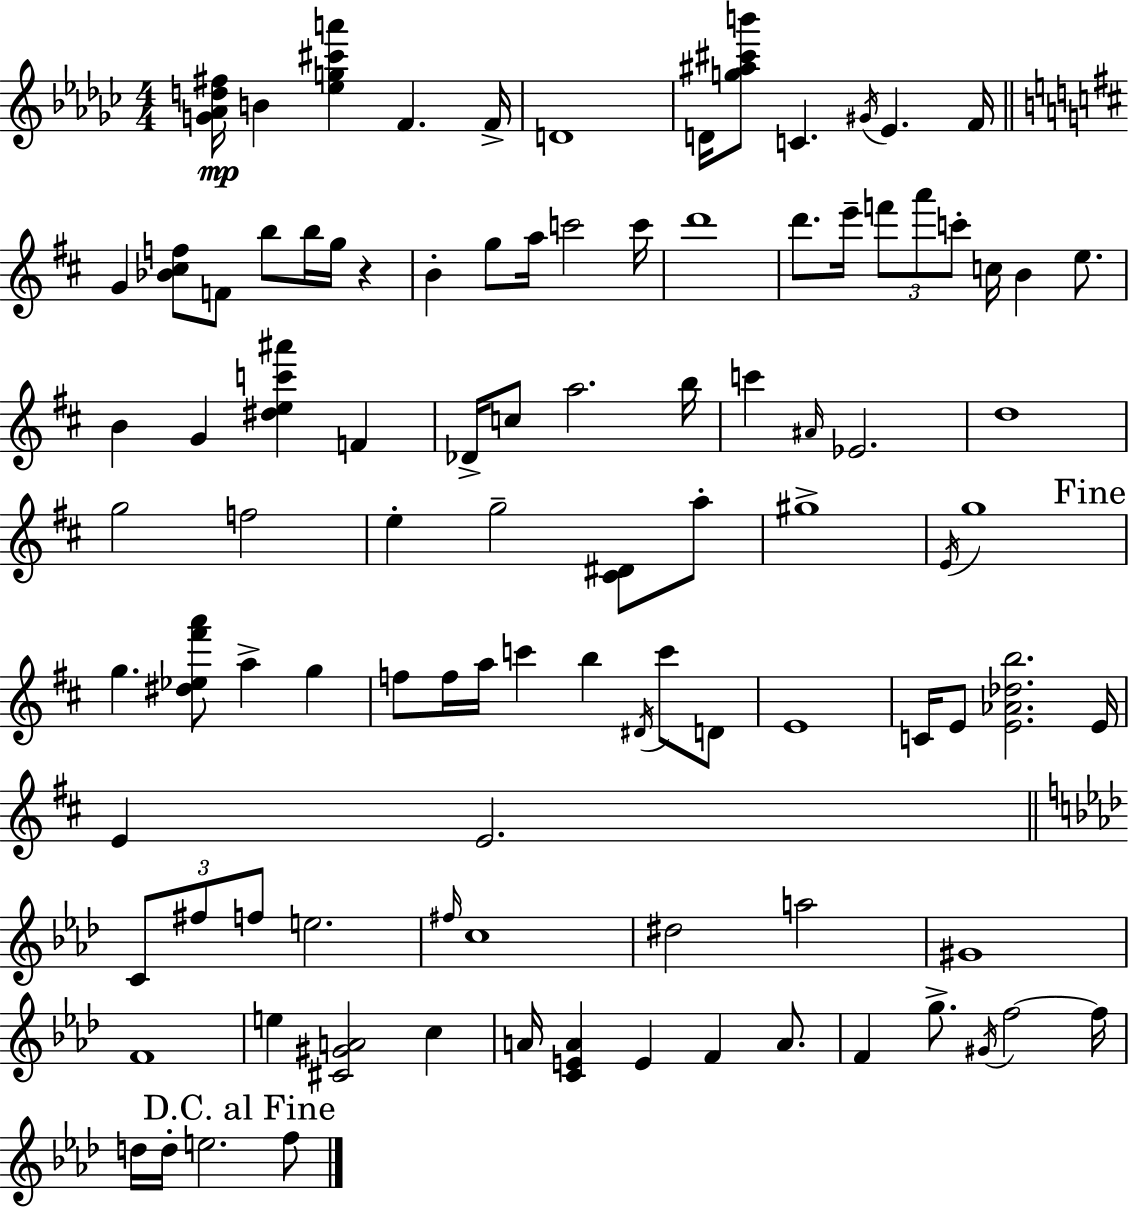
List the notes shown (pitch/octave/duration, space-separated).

[G4,Ab4,D5,F#5]/s B4/q [Eb5,G5,C#6,A6]/q F4/q. F4/s D4/w D4/s [G5,A#5,C#6,B6]/e C4/q. {G#4/s} Eb4/q. F4/s G4/q [Bb4,C#5,F5]/e F4/e B5/e B5/s G5/s R/q B4/q G5/e A5/s C6/h C6/s D6/w D6/e. E6/s 3(F6/e A6/e C6/e) C5/s B4/q E5/e. B4/q G4/q [D#5,E5,C6,A#6]/q F4/q Db4/s C5/e A5/h. B5/s C6/q {A#4/s} Eb4/h. D5/w G5/h F5/h E5/q G5/h [C#4,D#4]/e A5/e G#5/w {E4/s} G5/w G5/q. [D#5,Eb5,F#6,A6]/e A5/q G5/q F5/e F5/s A5/s C6/q B5/q {D#4/s} C6/e D4/e E4/w C4/s E4/e [E4,Ab4,Db5,B5]/h. E4/s E4/q E4/h. 3(C4/e F#5/e F5/e) E5/h. {F#5/s} C5/w D#5/h A5/h G#4/w F4/w E5/q [C#4,G#4,A4]/h C5/q A4/s [C4,E4,A4]/q E4/q F4/q A4/e. F4/q G5/e. {G#4/s} F5/h F5/s D5/s D5/s E5/h. F5/e